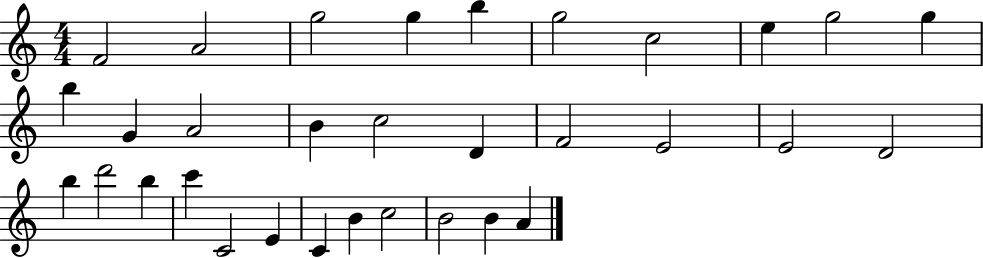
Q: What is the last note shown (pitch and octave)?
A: A4